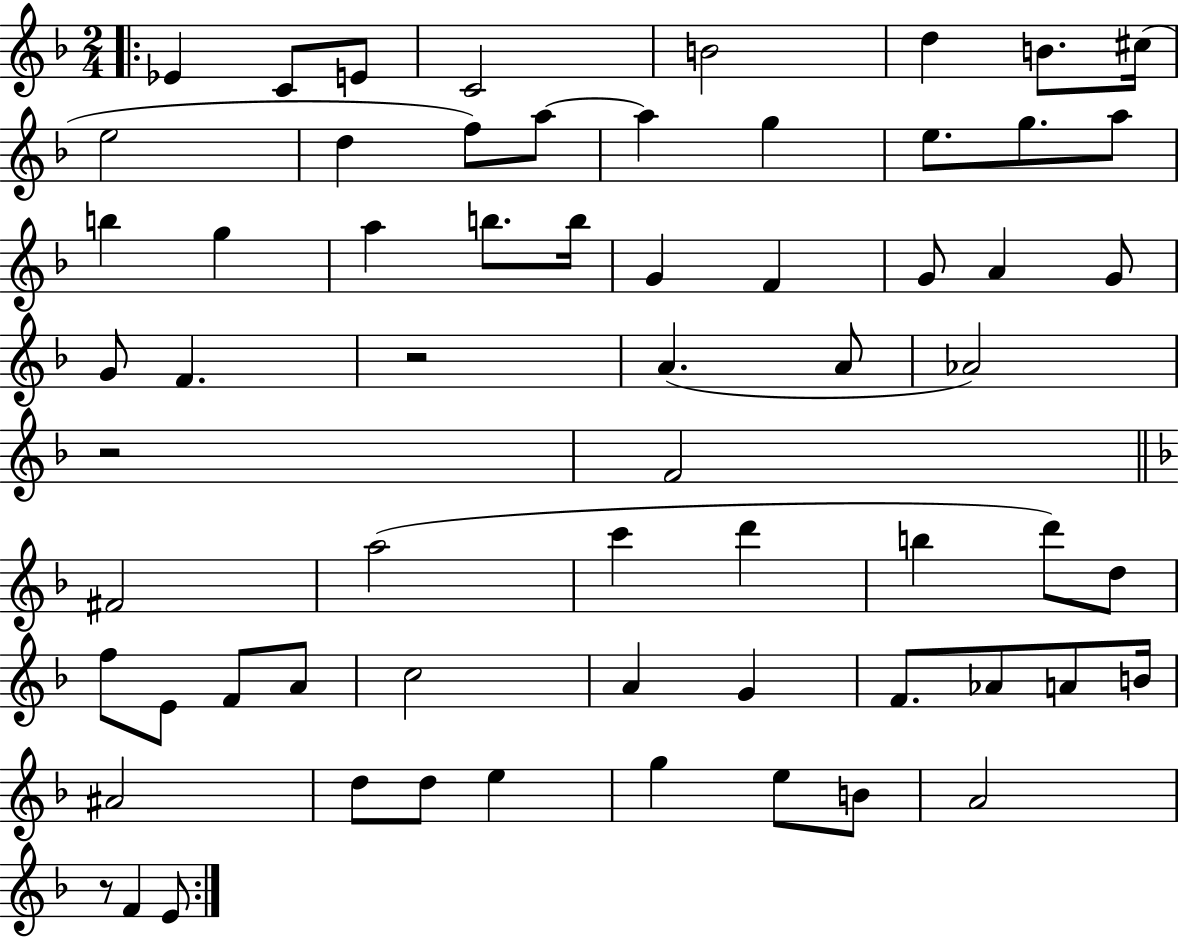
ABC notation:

X:1
T:
M:2/4
L:1/8
K:F
|: _E2 C =E | C4 | =B4 | d2 =B3/2 (^c/2 |
e4 | d2 f) a- | a2 g2 | e3/2 g3/2 a |
=b2 g2 | a2 =b3/2 =b/2 | G2 F2 | G A2 G |
G F3 | z4 | (A3 A | _A4) |
z4 | F4 ||
K:Dm
^F4 | (a4 | c'2 d'2 | =b2 d') d |
f E F A | c4 | A2 G2 | F3/2 _A =A =B/2 |
^A4 | d d e2 | g2 e =B | A4 |
z F2 E :|